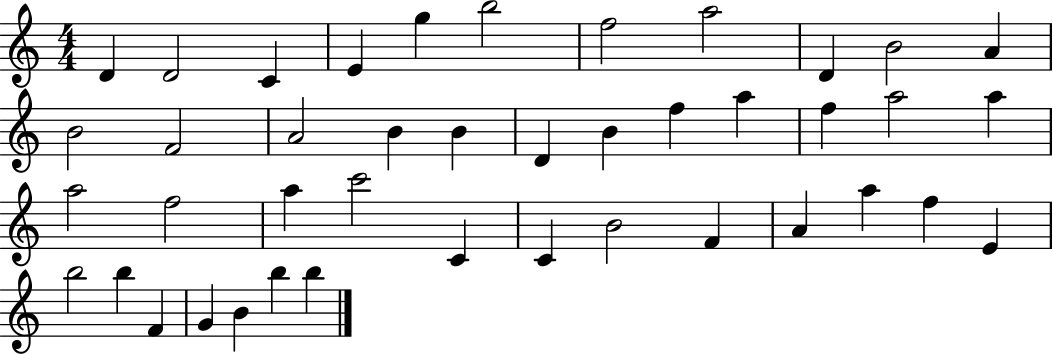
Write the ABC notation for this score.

X:1
T:
M:4/4
L:1/8
K:C
D2 D4 C2 | E2 g2 b4 | f4 a4 | D2 B4 A2 |
B4 F4 | A4 B2 B2 | D2 B2 f2 a2 | f2 a4 a2 |
a4 f4 | a2 c'4 C2 | C2 B4 F2 | A2 a2 f2 E2 |
b4 b2 F2 | G2 B2 b2 b2 |]